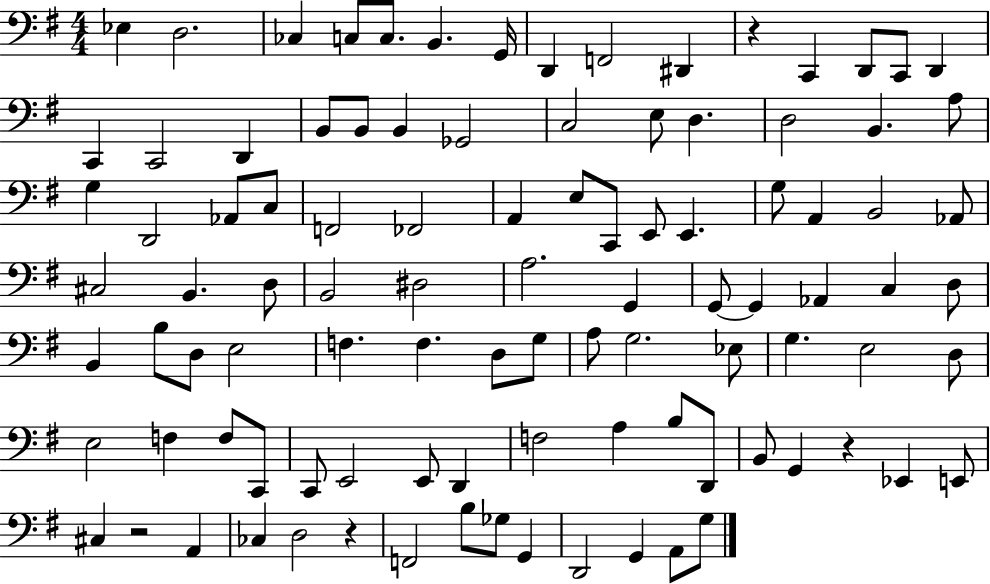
{
  \clef bass
  \numericTimeSignature
  \time 4/4
  \key g \major
  ees4 d2. | ces4 c8 c8. b,4. g,16 | d,4 f,2 dis,4 | r4 c,4 d,8 c,8 d,4 | \break c,4 c,2 d,4 | b,8 b,8 b,4 ges,2 | c2 e8 d4. | d2 b,4. a8 | \break g4 d,2 aes,8 c8 | f,2 fes,2 | a,4 e8 c,8 e,8 e,4. | g8 a,4 b,2 aes,8 | \break cis2 b,4. d8 | b,2 dis2 | a2. g,4 | g,8~ g,4 aes,4 c4 d8 | \break b,4 b8 d8 e2 | f4. f4. d8 g8 | a8 g2. ees8 | g4. e2 d8 | \break e2 f4 f8 c,8 | c,8 e,2 e,8 d,4 | f2 a4 b8 d,8 | b,8 g,4 r4 ees,4 e,8 | \break cis4 r2 a,4 | ces4 d2 r4 | f,2 b8 ges8 g,4 | d,2 g,4 a,8 g8 | \break \bar "|."
}